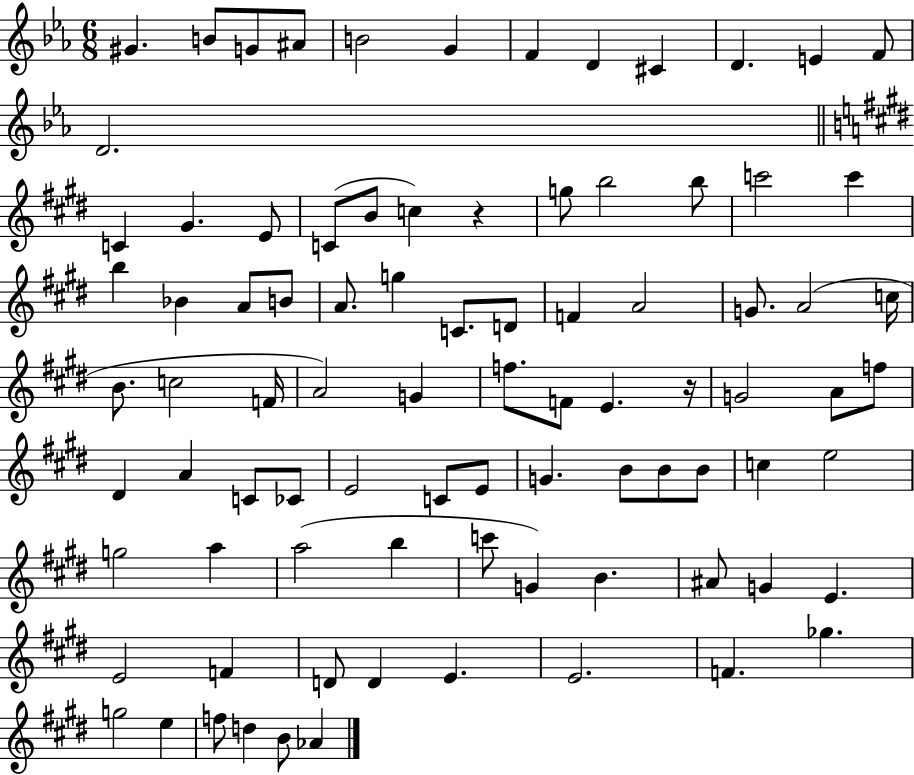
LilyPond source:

{
  \clef treble
  \numericTimeSignature
  \time 6/8
  \key ees \major
  gis'4. b'8 g'8 ais'8 | b'2 g'4 | f'4 d'4 cis'4 | d'4. e'4 f'8 | \break d'2. | \bar "||" \break \key e \major c'4 gis'4. e'8 | c'8( b'8 c''4) r4 | g''8 b''2 b''8 | c'''2 c'''4 | \break b''4 bes'4 a'8 b'8 | a'8. g''4 c'8. d'8 | f'4 a'2 | g'8. a'2( c''16 | \break b'8. c''2 f'16 | a'2) g'4 | f''8. f'8 e'4. r16 | g'2 a'8 f''8 | \break dis'4 a'4 c'8 ces'8 | e'2 c'8 e'8 | g'4. b'8 b'8 b'8 | c''4 e''2 | \break g''2 a''4 | a''2( b''4 | c'''8 g'4) b'4. | ais'8 g'4 e'4. | \break e'2 f'4 | d'8 d'4 e'4. | e'2. | f'4. ges''4. | \break g''2 e''4 | f''8 d''4 b'8 aes'4 | \bar "|."
}